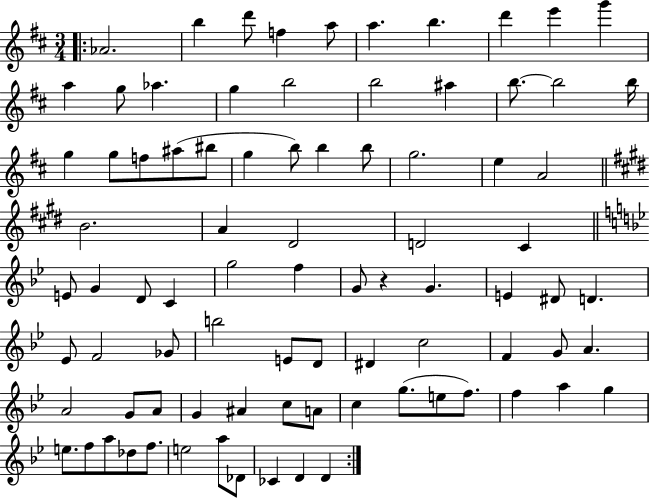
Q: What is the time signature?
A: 3/4